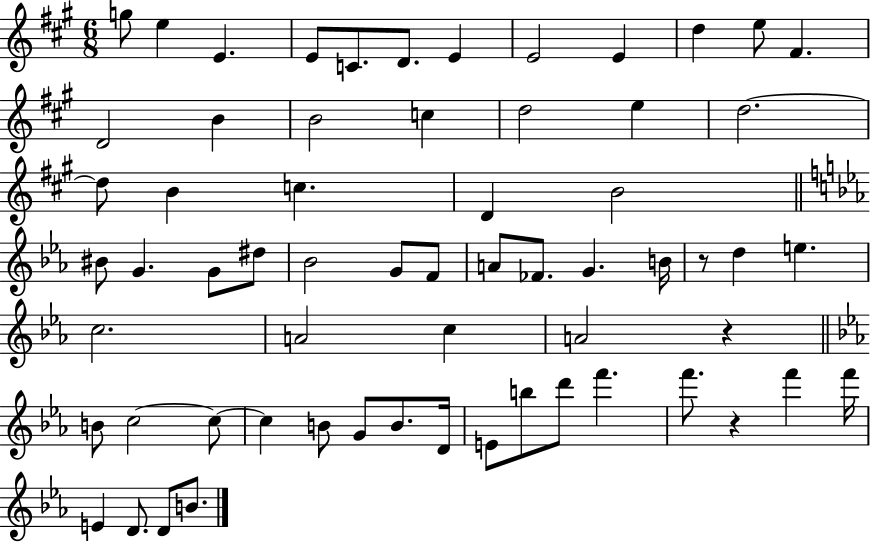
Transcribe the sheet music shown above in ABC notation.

X:1
T:
M:6/8
L:1/8
K:A
=g e2 E3 | E =C3/2 D3/2 E2 | E4 E2 | d2 e F3 |
D4 B2 | B4 =c2 | d4 e2 | d6- |
d B2 =c3 | D2 B4 ||
K:Cm
^B G3 G ^d | B4 G F | =A _F3/2 G3 =B/2 | z d2 =e3 |
c6 | =A4 c2 | =A4 z2 ||
K:Eb
=B c4- c- | c2 =B G =B3/2 D/2 | =E =b d' f'3 | f'3/2 z2 f'2 f'/2 |
=E2 D3/2 D =B3/2 |]